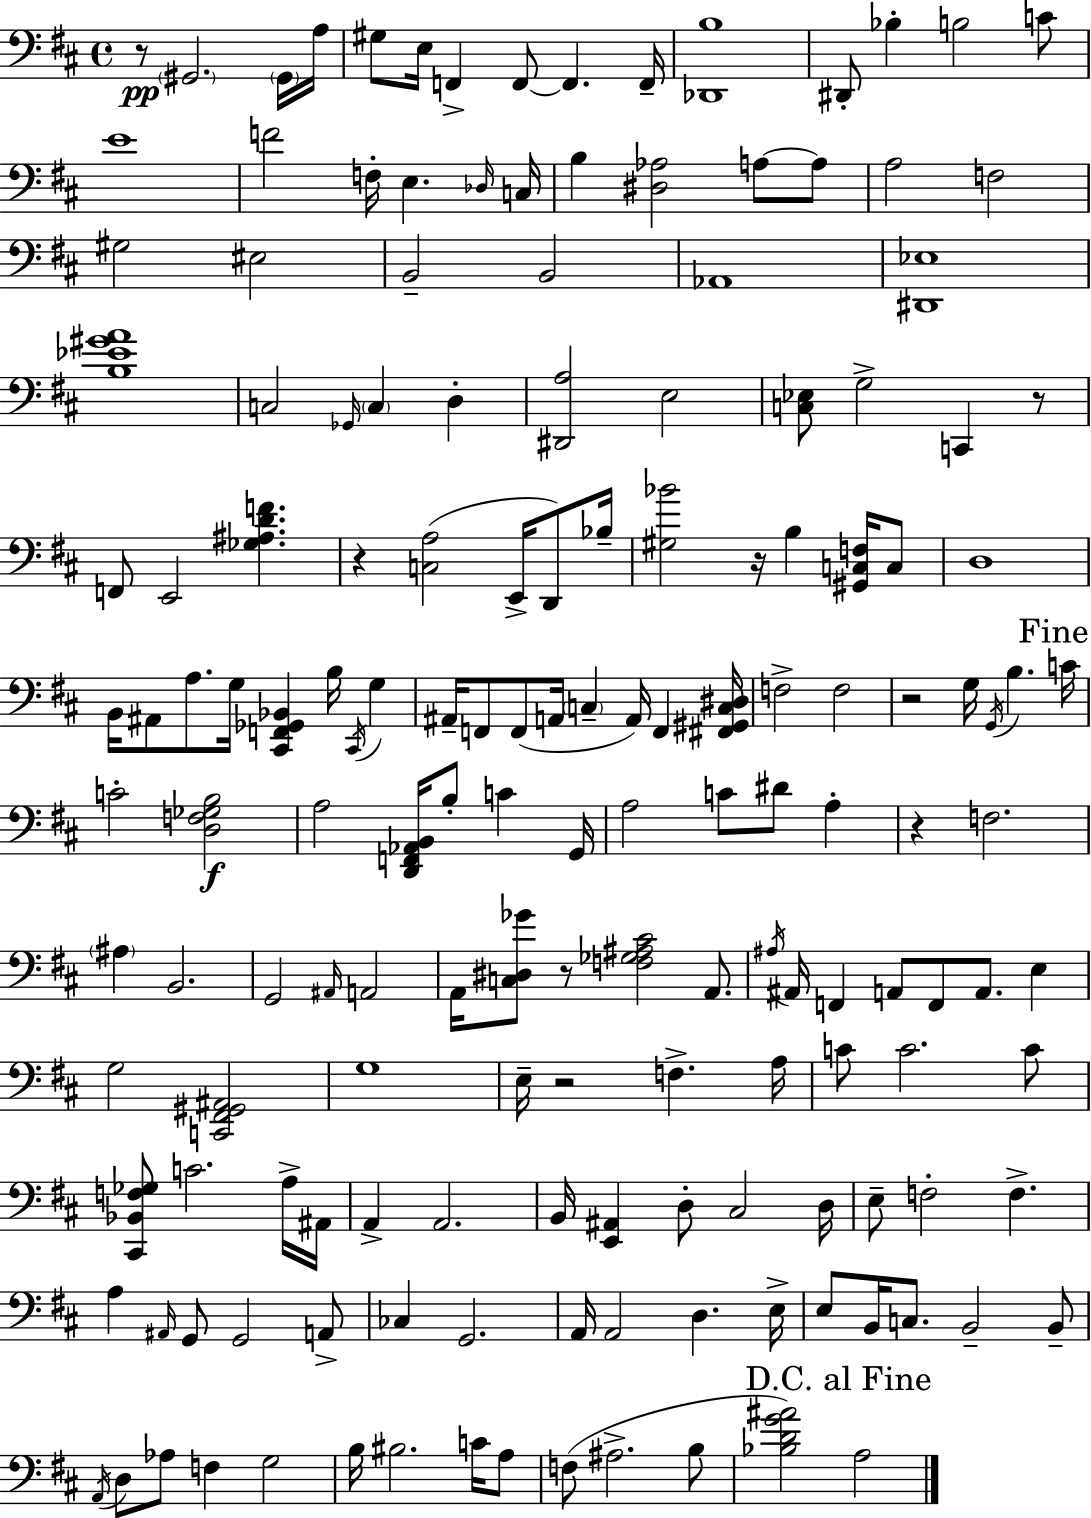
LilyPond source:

{
  \clef bass
  \time 4/4
  \defaultTimeSignature
  \key d \major
  r8\pp \parenthesize gis,2. \parenthesize gis,16 a16 | gis8 e16 f,4-> f,8~ f,4. f,16-- | <des, b>1 | dis,8-. bes4-. b2 c'8 | \break e'1 | f'2 f16-. e4. \grace { des16 } c16 | b4 <dis aes>2 a8~ a8 | a2 f2 | \break gis2 eis2 | b,2-- b,2 | aes,1 | <dis, ees>1 | \break <b ees' gis' a'>1 | c2 \grace { ges,16 } \parenthesize c4 d4-. | <dis, a>2 e2 | <c ees>8 g2-> c,4 r8 | \break f,8 e,2 <ges ais d' f'>4. | r4 <c a>2( e,16-> d,8) bes16-- | <gis bes'>2 r16 b4 <gis, c f>16 c8 | d1 | \break b,16 ais,8 a8. g16 <cis, f, ges, bes,>4 b16 \acciaccatura { cis,16 } g4 | ais,16-- f,8 f,8( a,16 \parenthesize c4-- a,16) f,4 <fis, gis, c dis>16 | f2-> f2 | r2 g16 \acciaccatura { g,16 } b4. c'16 | \break \once \override Score.RehearsalMark.break-visibility = #begin-of-line-invisible \once \override Score.RehearsalMark.self-alignment-X = #RIGHT \mark "Fine" c'2-. <d f ges b>2\f | a2 <d, f, aes, b,>16 b8-. c'4 g,16 | a2 c'8 dis'8 a4-. | r4 f2. | \break \parenthesize ais4 b,2. | g,2 \grace { ais,16 } a,2 | a,16 <c dis ges'>8 r8 <f ges ais cis'>2 a,8. | \acciaccatura { ais16 } ais,16 f,4 a,8 f,8 a,8. e4 | \break g2 <c, fis, gis, ais,>2 | g1 | e16-- r2 f4.-> a16 | c'8 c'2. c'8 | \break <cis, bes, f ges>8 c'2. a16-> ais,16 | a,4-> a,2. | b,16 <e, ais,>4 d8-. cis2 d16 | e8-- f2-. f4.-> | \break a4 \grace { ais,16 } g,8 g,2 a,8-> | ces4 g,2. | a,16 a,2 d4. e16-> | e8 b,16 c8. b,2-- b,8-- | \break \acciaccatura { a,16 } d8 aes8 f4 g2 | b16 bis2. c'16 a8 | f8( ais2.-> b8 | <bes d' g' ais'>2) a2 | \break \once \override Score.RehearsalMark.break-visibility = #begin-of-line-invisible \once \override Score.RehearsalMark.self-alignment-X = #RIGHT \mark "D.C. al Fine" \bar "|."
}